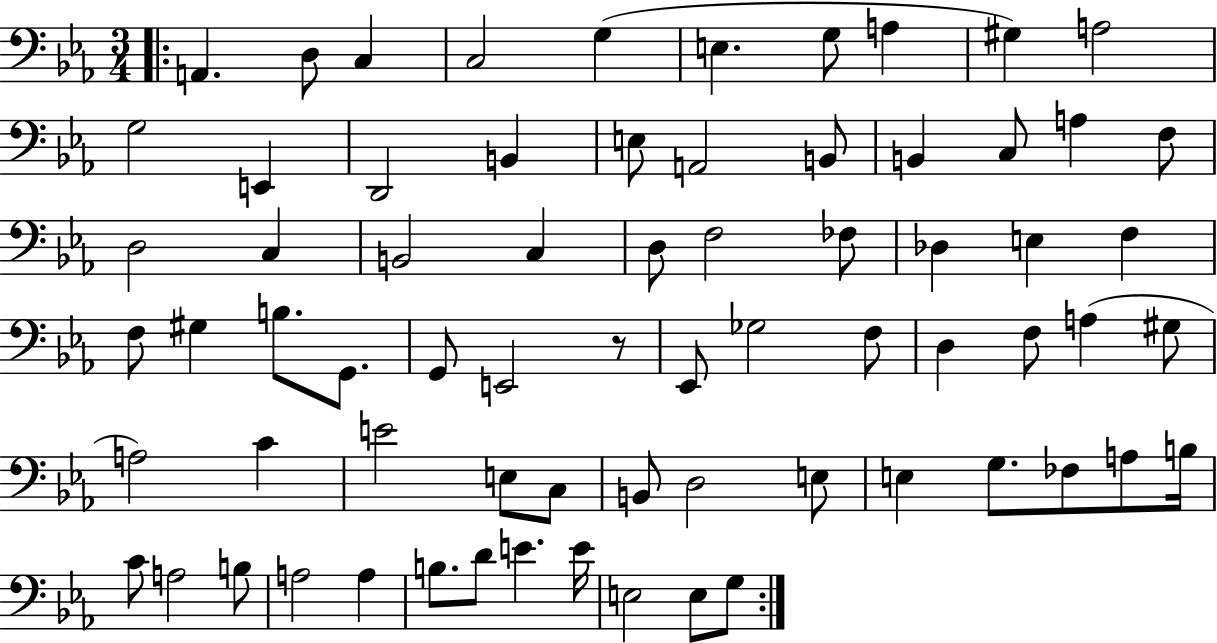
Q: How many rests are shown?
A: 1